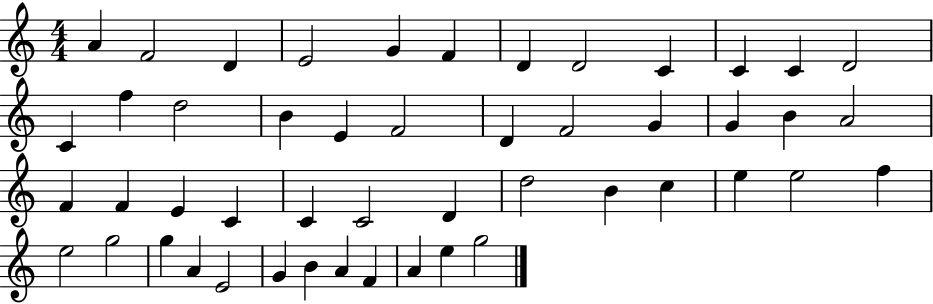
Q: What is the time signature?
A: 4/4